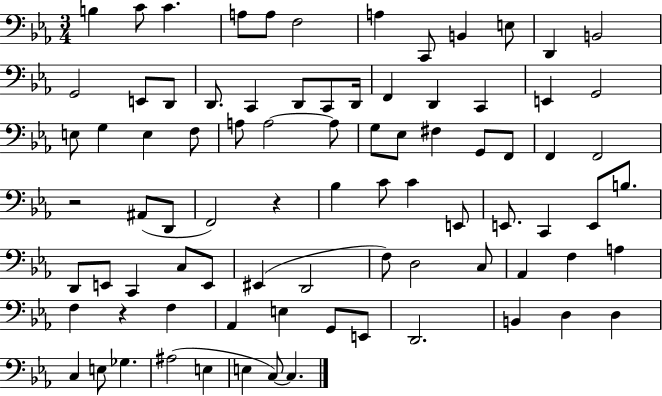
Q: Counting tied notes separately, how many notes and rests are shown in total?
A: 84